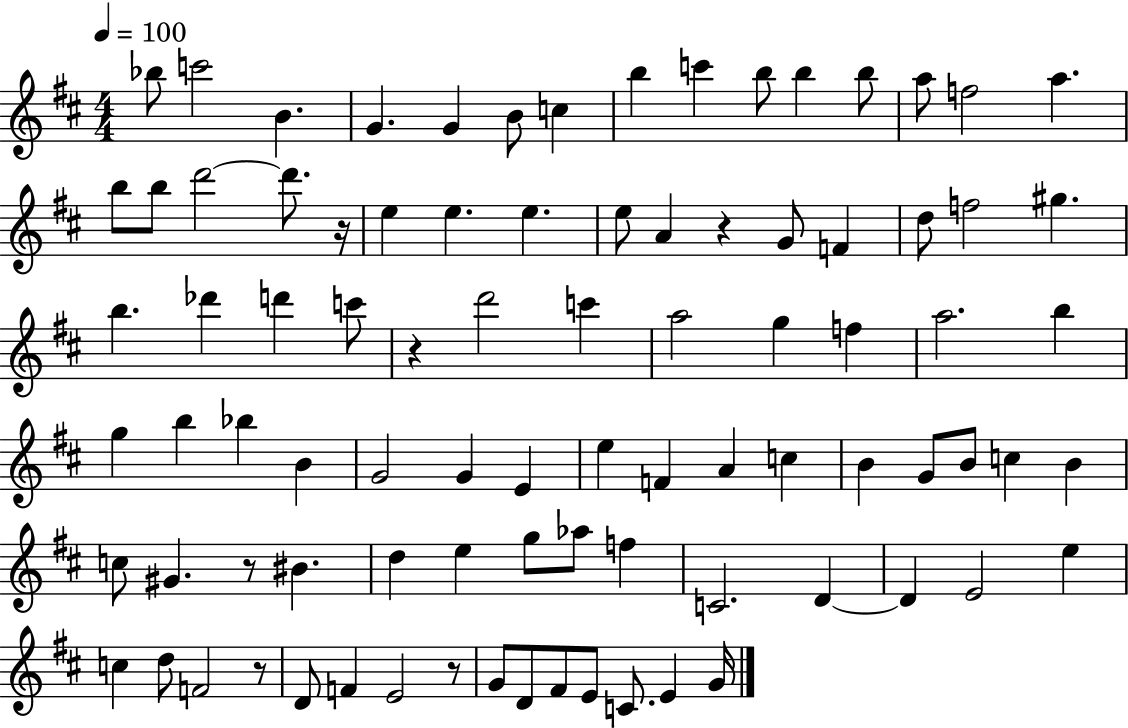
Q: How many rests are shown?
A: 6